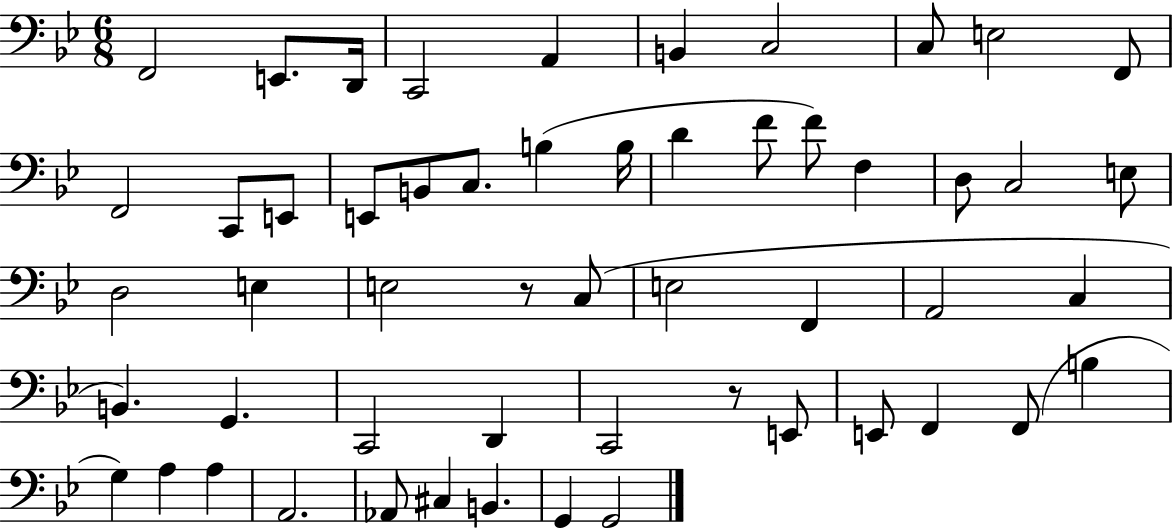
F2/h E2/e. D2/s C2/h A2/q B2/q C3/h C3/e E3/h F2/e F2/h C2/e E2/e E2/e B2/e C3/e. B3/q B3/s D4/q F4/e F4/e F3/q D3/e C3/h E3/e D3/h E3/q E3/h R/e C3/e E3/h F2/q A2/h C3/q B2/q. G2/q. C2/h D2/q C2/h R/e E2/e E2/e F2/q F2/e B3/q G3/q A3/q A3/q A2/h. Ab2/e C#3/q B2/q. G2/q G2/h